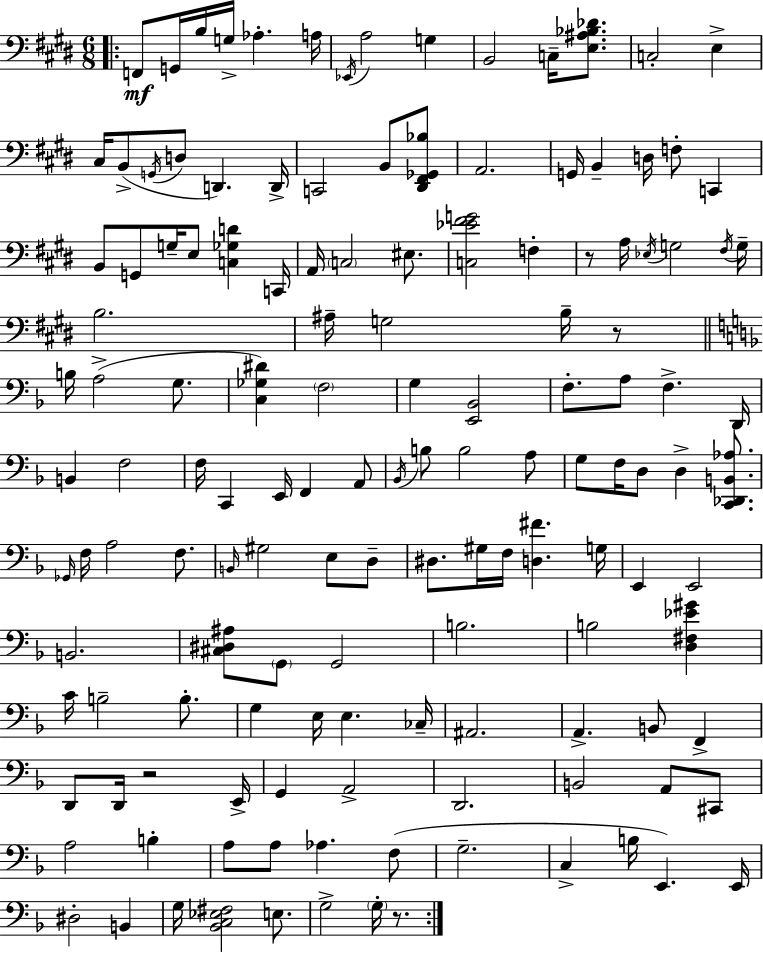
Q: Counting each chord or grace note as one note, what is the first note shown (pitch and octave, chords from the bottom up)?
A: F2